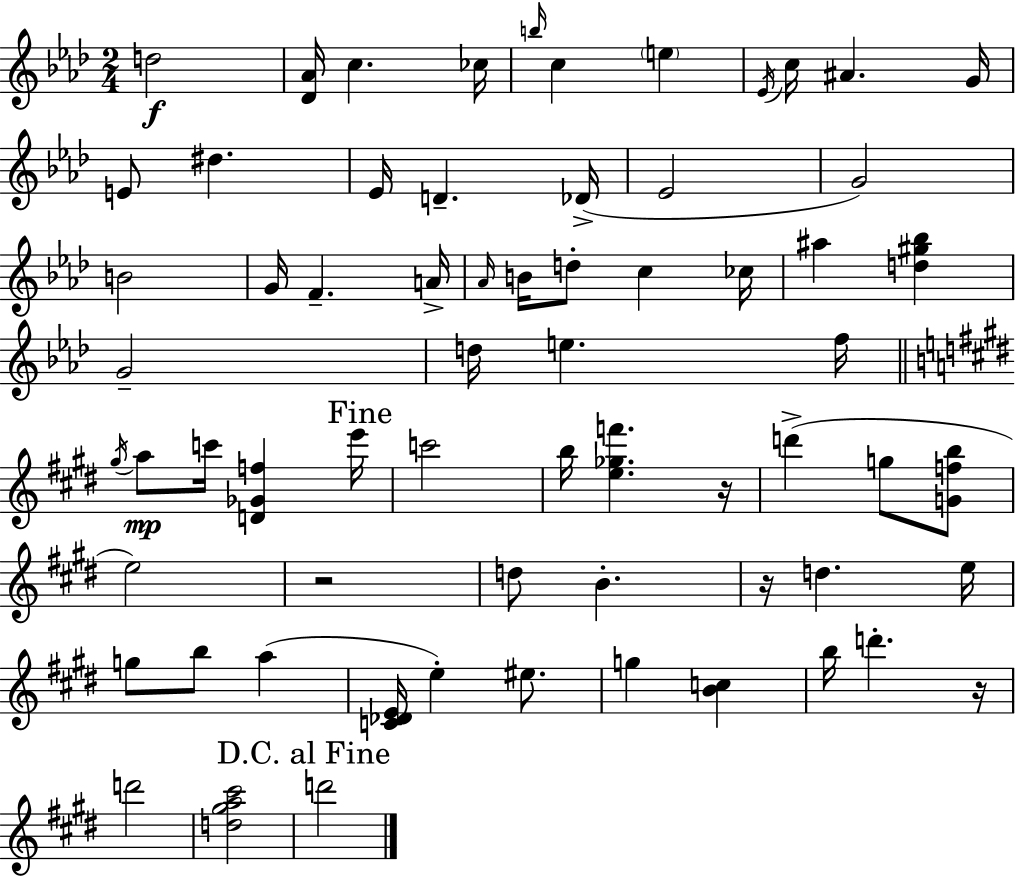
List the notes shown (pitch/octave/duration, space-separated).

D5/h [Db4,Ab4]/s C5/q. Cb5/s {B5/s} C5/q E5/q {Eb4/s} C5/s A#4/q. G4/s E4/e D#5/q. Eb4/s D4/q. Db4/s Eb4/h G4/h B4/h G4/s F4/q. A4/s {Ab4/s} B4/s D5/e C5/q Cb5/s A#5/q [D5,G#5,Bb5]/q G4/h D5/s E5/q. F5/s {G#5/s} A5/e C6/s [D4,Gb4,F5]/q E6/s C6/h B5/s [E5,Gb5,F6]/q. R/s D6/q G5/e [G4,F5,B5]/e E5/h R/h D5/e B4/q. R/s D5/q. E5/s G5/e B5/e A5/q [C4,Db4,E4]/s E5/q E#5/e. G5/q [B4,C5]/q B5/s D6/q. R/s D6/h [D5,G#5,A5,C#6]/h D6/h